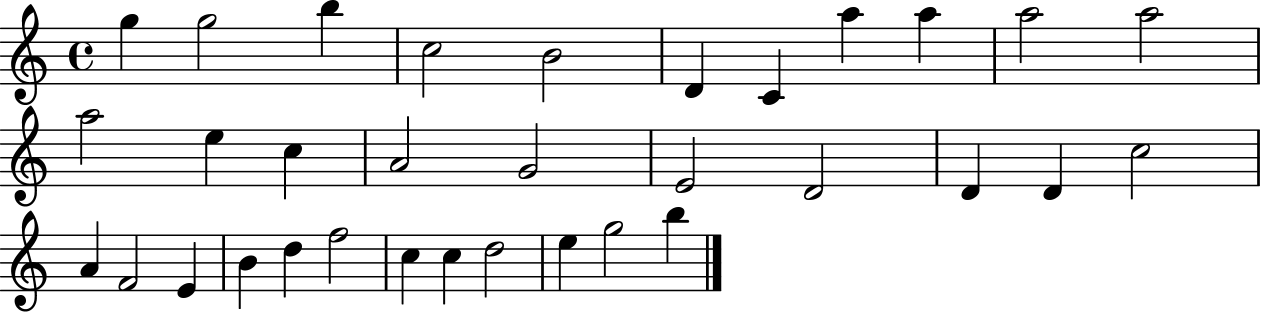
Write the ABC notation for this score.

X:1
T:
M:C
L:1/8
K:C
g2 g4 b2 | c4 B4 | D2 C2 a2 a2 | a4 a4 |
a4 e2 c2 | A4 G4 | E4 D4 | D2 D2 c4 |
A2 F4 E2 | B2 d2 f4 | c2 c2 d4 | e2 g4 b2 |]